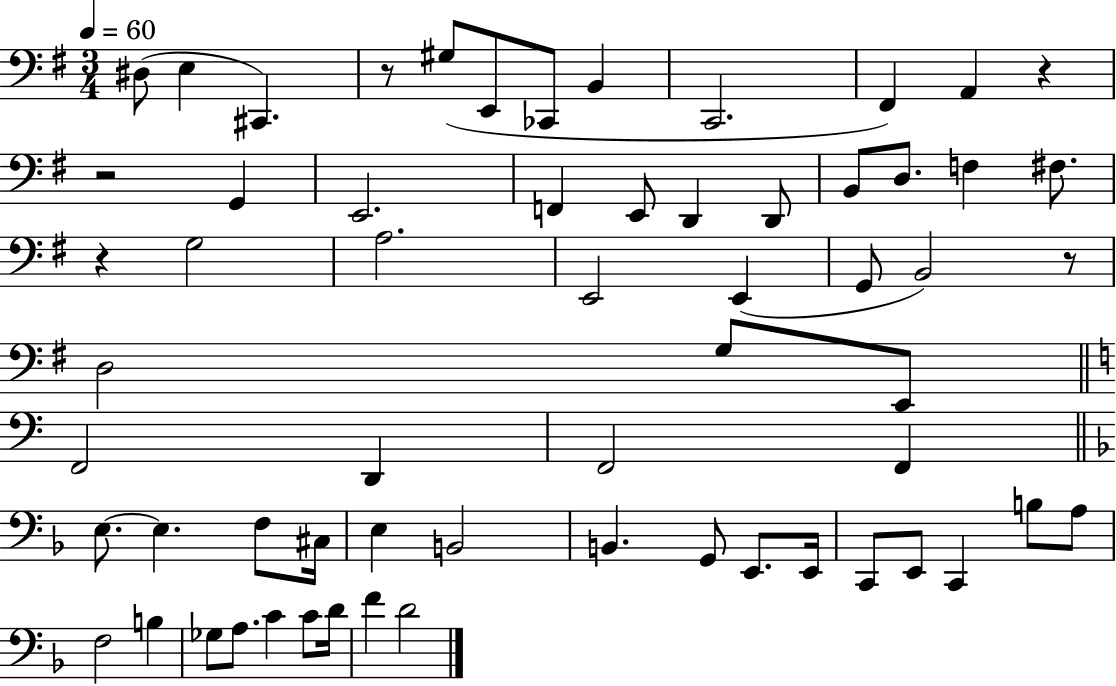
D#3/e E3/q C#2/q. R/e G#3/e E2/e Cb2/e B2/q C2/h. F#2/q A2/q R/q R/h G2/q E2/h. F2/q E2/e D2/q D2/e B2/e D3/e. F3/q F#3/e. R/q G3/h A3/h. E2/h E2/q G2/e B2/h R/e D3/h G3/e E2/e F2/h D2/q F2/h F2/q E3/e. E3/q. F3/e C#3/s E3/q B2/h B2/q. G2/e E2/e. E2/s C2/e E2/e C2/q B3/e A3/e F3/h B3/q Gb3/e A3/e. C4/q C4/e D4/s F4/q D4/h